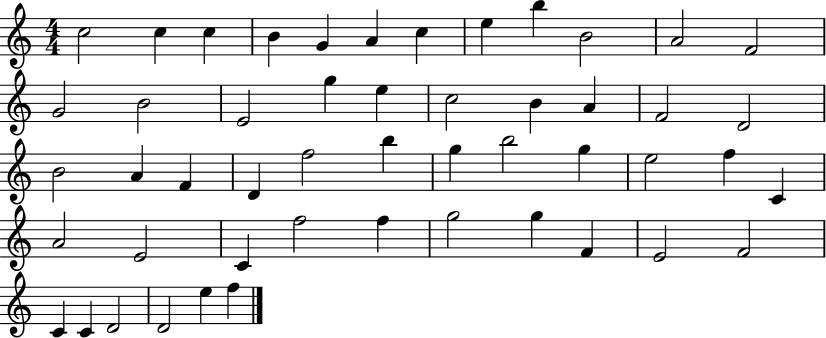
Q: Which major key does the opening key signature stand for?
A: C major